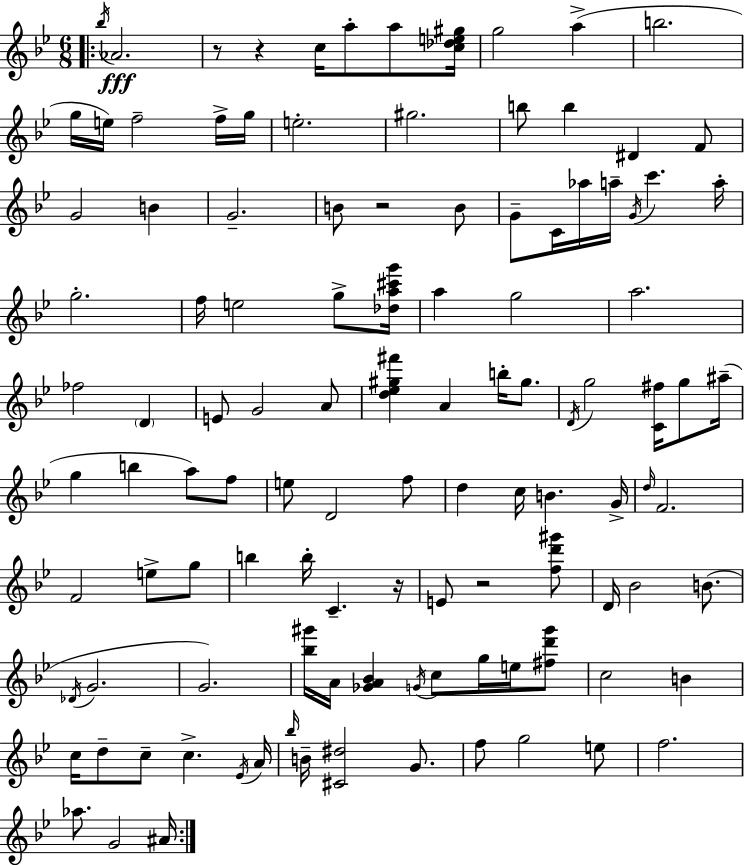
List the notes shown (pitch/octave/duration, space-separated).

{Bb5/s} Ab4/h. R/e R/q C5/s A5/e A5/e [C5,Db5,E5,G#5]/s G5/h A5/q B5/h. G5/s E5/s F5/h F5/s G5/s E5/h. G#5/h. B5/e B5/q D#4/q F4/e G4/h B4/q G4/h. B4/e R/h B4/e G4/e C4/s Ab5/s A5/s {G4/s} C6/q. A5/s G5/h. F5/s E5/h G5/e [Db5,A5,C#6,G6]/s A5/q G5/h A5/h. Fb5/h D4/q E4/e G4/h A4/e [D5,Eb5,G#5,F#6]/q A4/q B5/s G#5/e. {D4/s} G5/h [C4,F#5]/s G5/e A#5/s G5/q B5/q A5/e F5/e E5/e D4/h F5/e D5/q C5/s B4/q. G4/s {D5/s} F4/h. F4/h E5/e G5/e B5/q B5/s C4/q. R/s E4/e R/h [F5,D6,G#6]/e D4/s Bb4/h B4/e. {Db4/s} G4/h. G4/h. [Bb5,G#6]/s A4/s [Gb4,A4,Bb4]/q {G4/s} C5/e G5/s E5/s [F#5,D6,G#6]/e C5/h B4/q C5/s D5/e C5/e C5/q. {Eb4/s} A4/s {Bb5/s} B4/s [C#4,D#5]/h G4/e. F5/e G5/h E5/e F5/h. Ab5/e. G4/h A#4/s